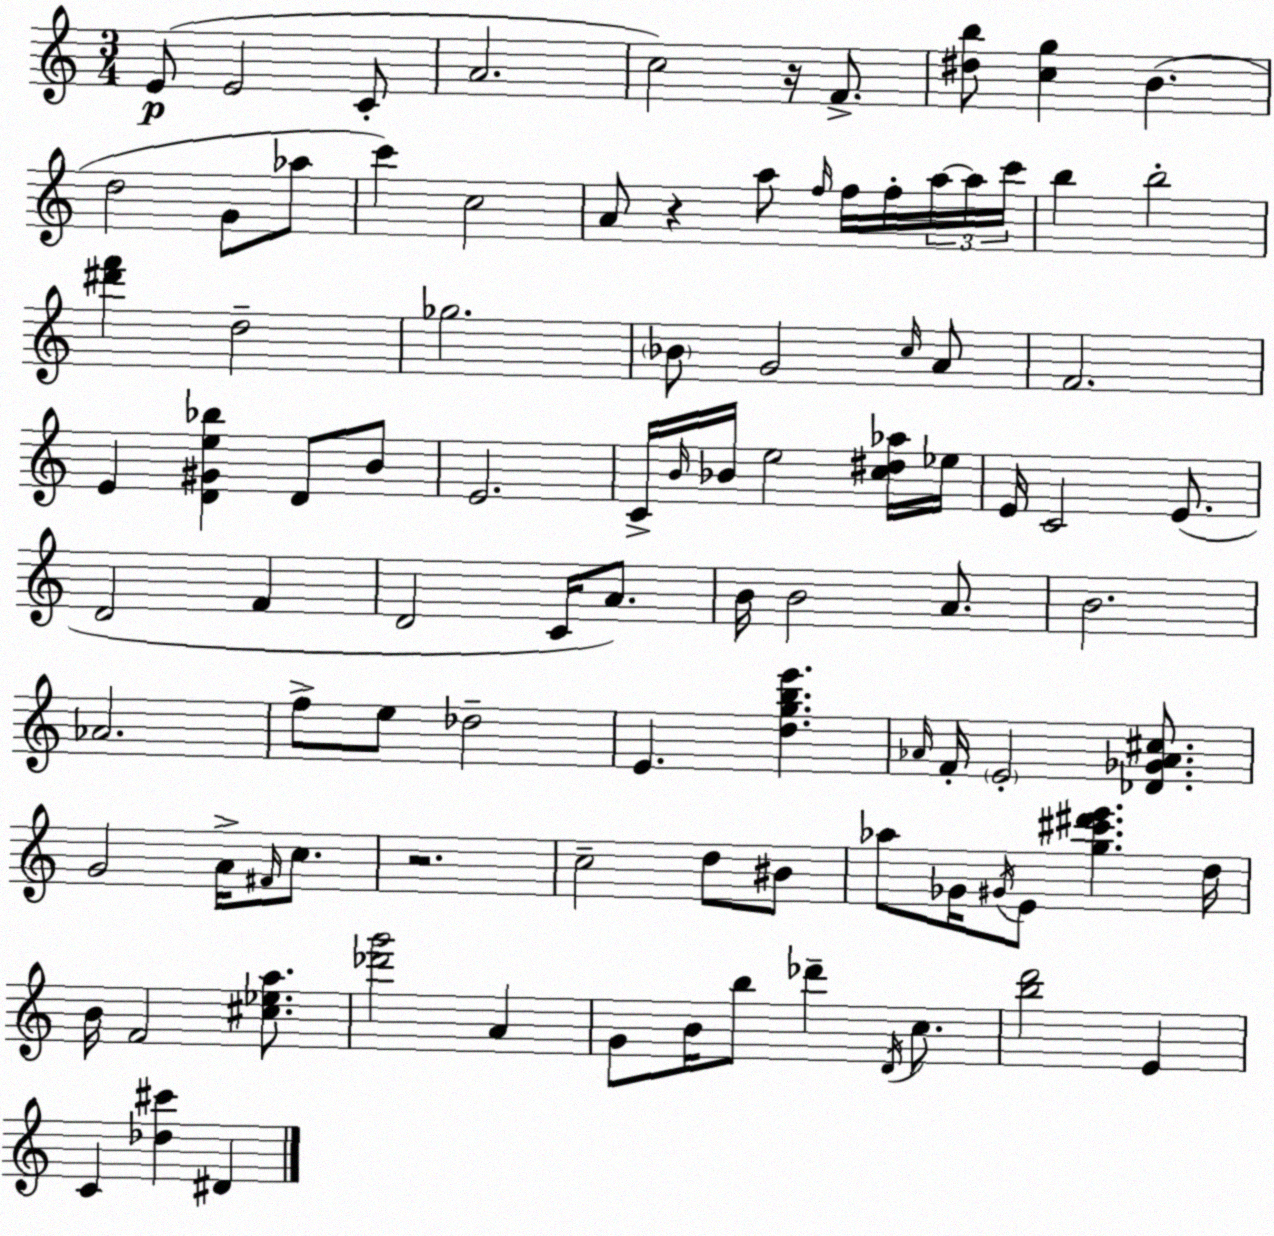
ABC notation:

X:1
T:
M:3/4
L:1/8
K:C
(!p!E E4 .C | A6 | c4) z/2 !accent!F3/2 | [^db] [cg]2 (B3 |
d4 G _a | c'2) c4 | A z2 a {f/2} f/2 .f/2 (3a/2- a/2 c'/2 | b2 .b4 |
[^d'f']2 !tenuto!=d4 | _g6 | _B G4 {c/2} A | F6 |
E2 [D^Ge_b]2 D =B | E6 | !accent!C/2 {B/2} _B/2 e4 [c^d_a]/2 _e/2 | E/2 C4 (E3/2 |
D4 F2 | D4 C/2 A3/2) | B/2 B4 A3/2 | B6 |
_A6 | !accent!f e !tenuto!_d4 | E3 [dgbe']3 | {_A/2} .F/2 .E4 [_D_G_A^c]3/2 |
G4 !accent!A/2 {^F/2} c3/2 | z6 | !tenuto!c4 d ^B | _a _G/2 {/^G/2} E [=g^c'^d'e']3 =d/2 |
B/2 F4 [^c_ea]3/2 | [_d'g']4 A2 | G B/2 b !tenuto!_d'2 {/=D/2} c3/2 | [bd']4 E2 |
C2 [_d^c']2 ^D2 |]